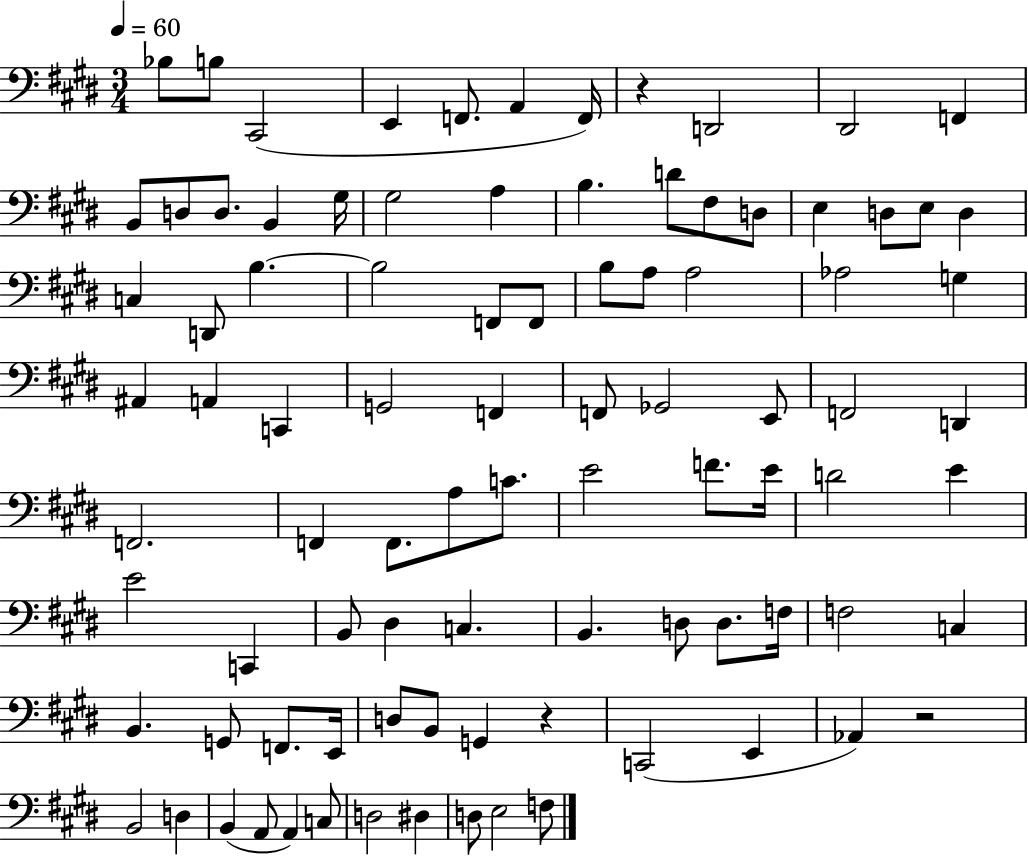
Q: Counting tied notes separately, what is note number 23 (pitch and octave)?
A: D3